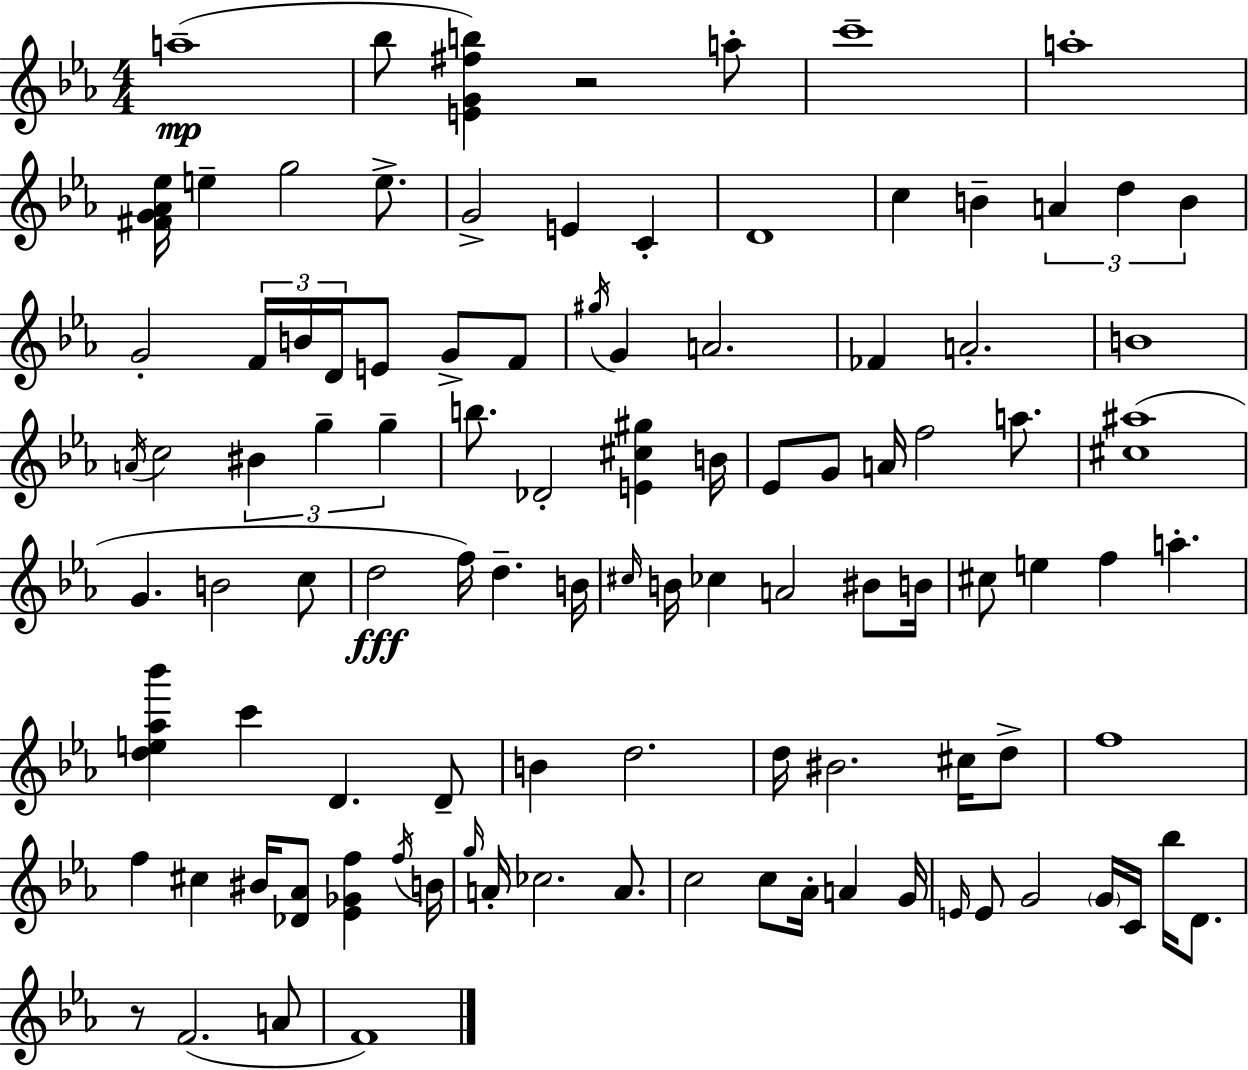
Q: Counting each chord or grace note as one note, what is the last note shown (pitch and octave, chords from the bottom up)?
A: F4